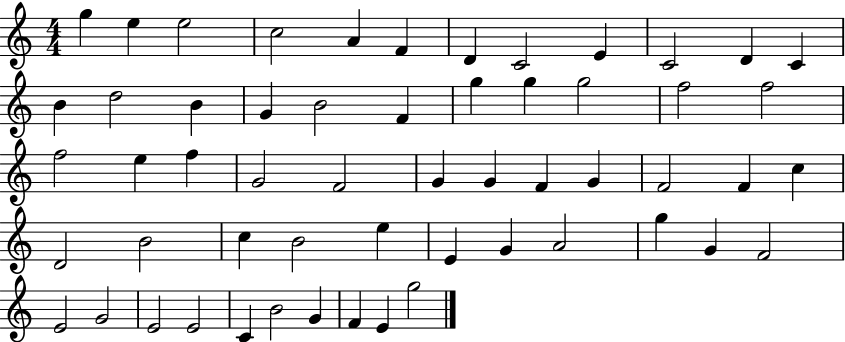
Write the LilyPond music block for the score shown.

{
  \clef treble
  \numericTimeSignature
  \time 4/4
  \key c \major
  g''4 e''4 e''2 | c''2 a'4 f'4 | d'4 c'2 e'4 | c'2 d'4 c'4 | \break b'4 d''2 b'4 | g'4 b'2 f'4 | g''4 g''4 g''2 | f''2 f''2 | \break f''2 e''4 f''4 | g'2 f'2 | g'4 g'4 f'4 g'4 | f'2 f'4 c''4 | \break d'2 b'2 | c''4 b'2 e''4 | e'4 g'4 a'2 | g''4 g'4 f'2 | \break e'2 g'2 | e'2 e'2 | c'4 b'2 g'4 | f'4 e'4 g''2 | \break \bar "|."
}